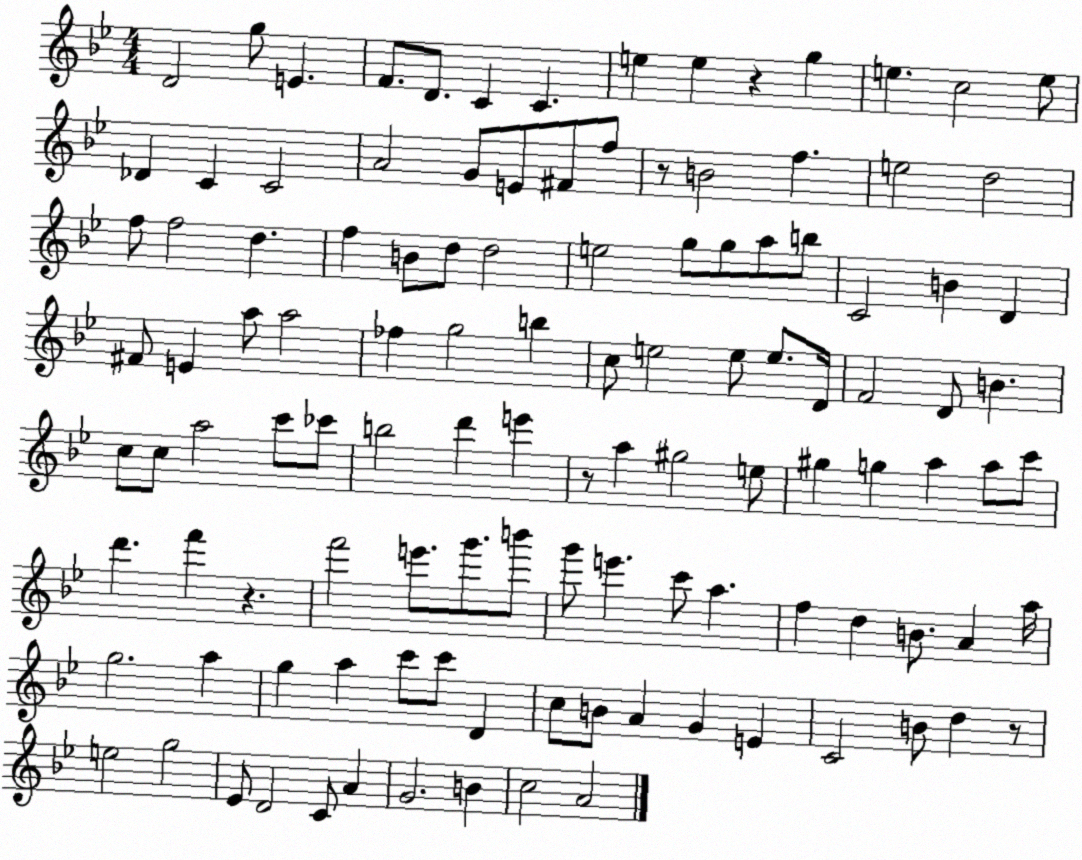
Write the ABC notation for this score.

X:1
T:
M:4/4
L:1/8
K:Bb
D4 g =E3 | F3/2 D3/2 C2 C3 | =e2 =e2 z2 g2 | =e3 c4 =e |
_D2 C2 C4 | A4 G =E ^F =f | z =B4 f3 | =e4 d4 |
f f4 d3 | f2 =B d d4 | =e4 g g a =b | C4 =B2 D2 |
^F =E2 a a4 | _f2 g4 =b2 | c =e4 =e =e3/2 D/2 | F4 D =B3 |
c c a4 c' _c' | =b4 d'2 =e'2 | z a2 ^g4 =e | ^g2 =g2 a2 a c' |
d'3 f'2 z3 | f'4 =e'3/2 g'3/2 =b' | g' =e'3 c' a3 | f2 d2 =B3/2 A2 a/2 |
g6 a2 | g2 a2 c' c' D2 | c =B A2 G2 =E2 | C4 =B d2 z |
=e4 g4 | E D4 C A2 | G6 =B2 | c4 A4 |]